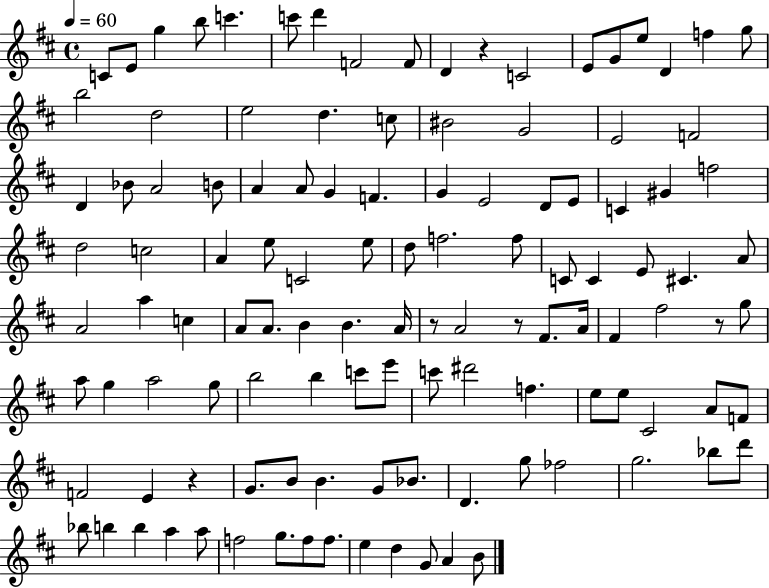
{
  \clef treble
  \time 4/4
  \defaultTimeSignature
  \key d \major
  \tempo 4 = 60
  c'8 e'8 g''4 b''8 c'''4. | c'''8 d'''4 f'2 f'8 | d'4 r4 c'2 | e'8 g'8 e''8 d'4 f''4 g''8 | \break b''2 d''2 | e''2 d''4. c''8 | bis'2 g'2 | e'2 f'2 | \break d'4 bes'8 a'2 b'8 | a'4 a'8 g'4 f'4. | g'4 e'2 d'8 e'8 | c'4 gis'4 f''2 | \break d''2 c''2 | a'4 e''8 c'2 e''8 | d''8 f''2. f''8 | c'8 c'4 e'8 cis'4. a'8 | \break a'2 a''4 c''4 | a'8 a'8. b'4 b'4. a'16 | r8 a'2 r8 fis'8. a'16 | fis'4 fis''2 r8 g''8 | \break a''8 g''4 a''2 g''8 | b''2 b''4 c'''8 e'''8 | c'''8 dis'''2 f''4. | e''8 e''8 cis'2 a'8 f'8 | \break f'2 e'4 r4 | g'8. b'8 b'4. g'8 bes'8. | d'4. g''8 fes''2 | g''2. bes''8 d'''8 | \break bes''8 b''4 b''4 a''4 a''8 | f''2 g''8. f''8 f''8. | e''4 d''4 g'8 a'4 b'8 | \bar "|."
}